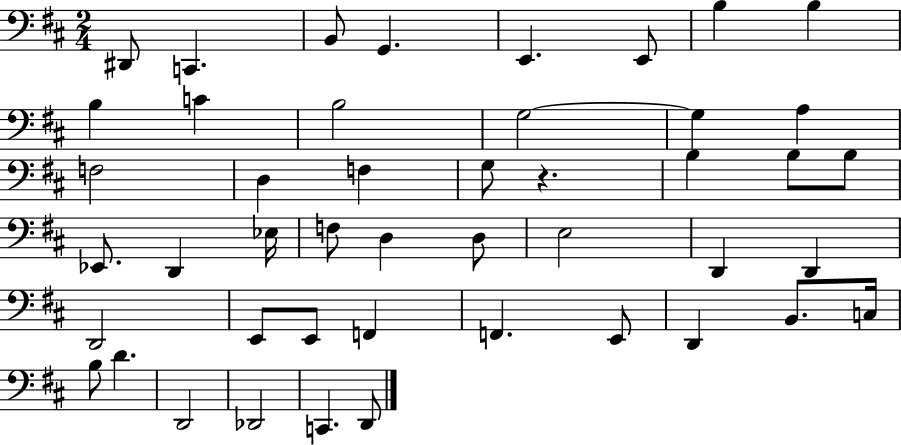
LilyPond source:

{
  \clef bass
  \numericTimeSignature
  \time 2/4
  \key d \major
  dis,8 c,4. | b,8 g,4. | e,4. e,8 | b4 b4 | \break b4 c'4 | b2 | g2~ | g4 a4 | \break f2 | d4 f4 | g8 r4. | b4 b8 b8 | \break ees,8. d,4 ees16 | f8 d4 d8 | e2 | d,4 d,4 | \break d,2 | e,8 e,8 f,4 | f,4. e,8 | d,4 b,8. c16 | \break b8 d'4. | d,2 | des,2 | c,4. d,8 | \break \bar "|."
}